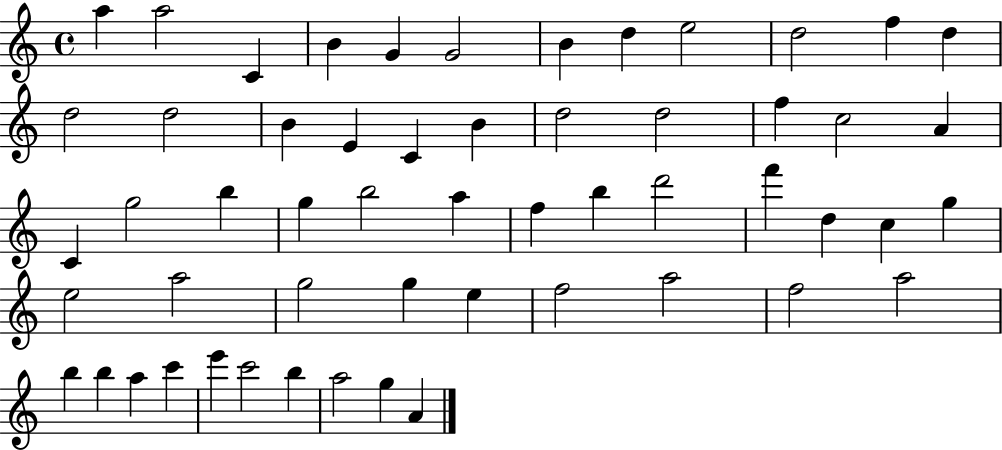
A5/q A5/h C4/q B4/q G4/q G4/h B4/q D5/q E5/h D5/h F5/q D5/q D5/h D5/h B4/q E4/q C4/q B4/q D5/h D5/h F5/q C5/h A4/q C4/q G5/h B5/q G5/q B5/h A5/q F5/q B5/q D6/h F6/q D5/q C5/q G5/q E5/h A5/h G5/h G5/q E5/q F5/h A5/h F5/h A5/h B5/q B5/q A5/q C6/q E6/q C6/h B5/q A5/h G5/q A4/q